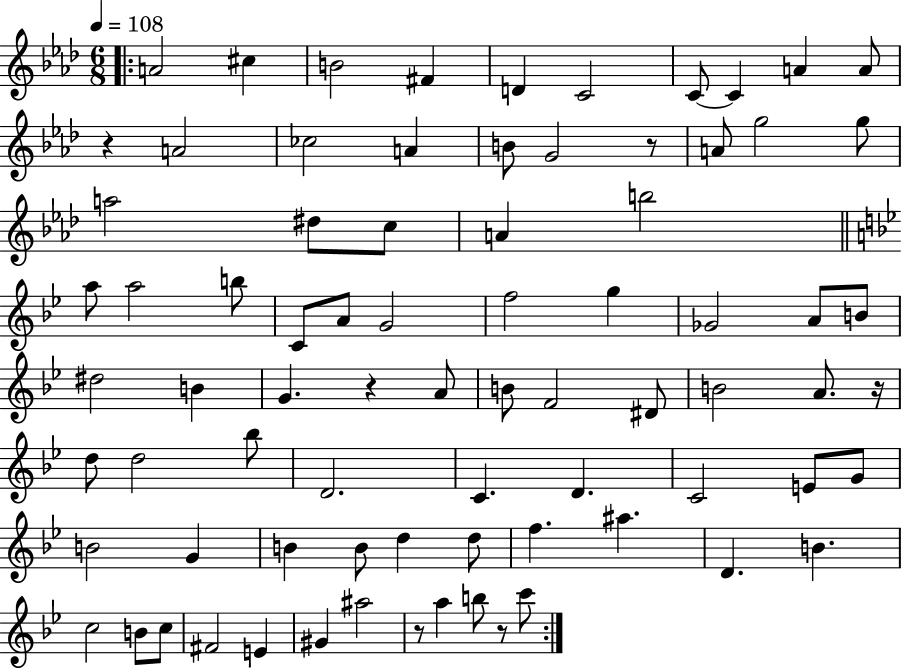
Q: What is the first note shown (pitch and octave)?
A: A4